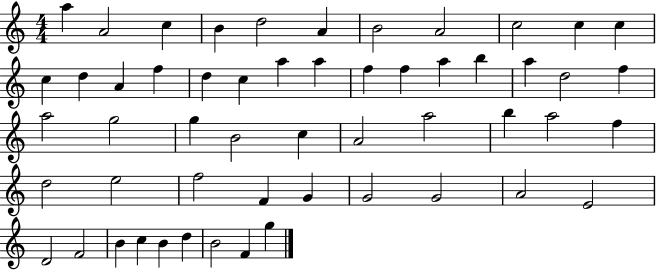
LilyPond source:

{
  \clef treble
  \numericTimeSignature
  \time 4/4
  \key c \major
  a''4 a'2 c''4 | b'4 d''2 a'4 | b'2 a'2 | c''2 c''4 c''4 | \break c''4 d''4 a'4 f''4 | d''4 c''4 a''4 a''4 | f''4 f''4 a''4 b''4 | a''4 d''2 f''4 | \break a''2 g''2 | g''4 b'2 c''4 | a'2 a''2 | b''4 a''2 f''4 | \break d''2 e''2 | f''2 f'4 g'4 | g'2 g'2 | a'2 e'2 | \break d'2 f'2 | b'4 c''4 b'4 d''4 | b'2 f'4 g''4 | \bar "|."
}